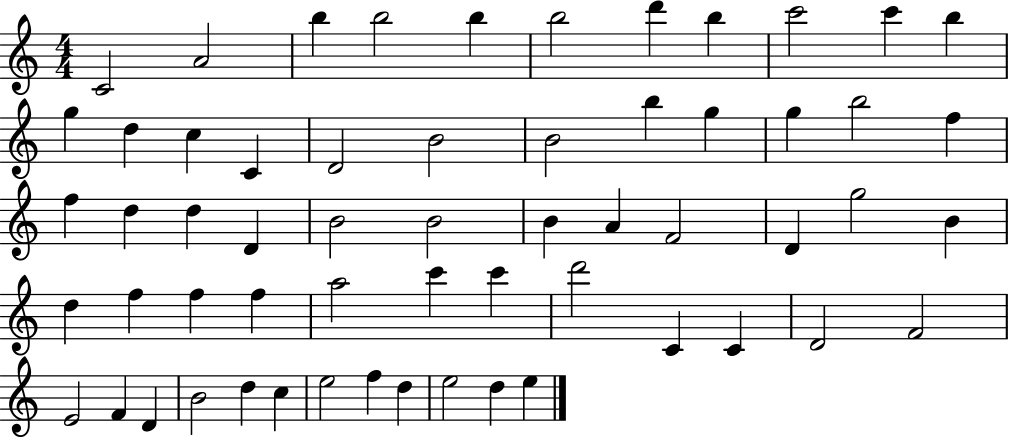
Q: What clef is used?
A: treble